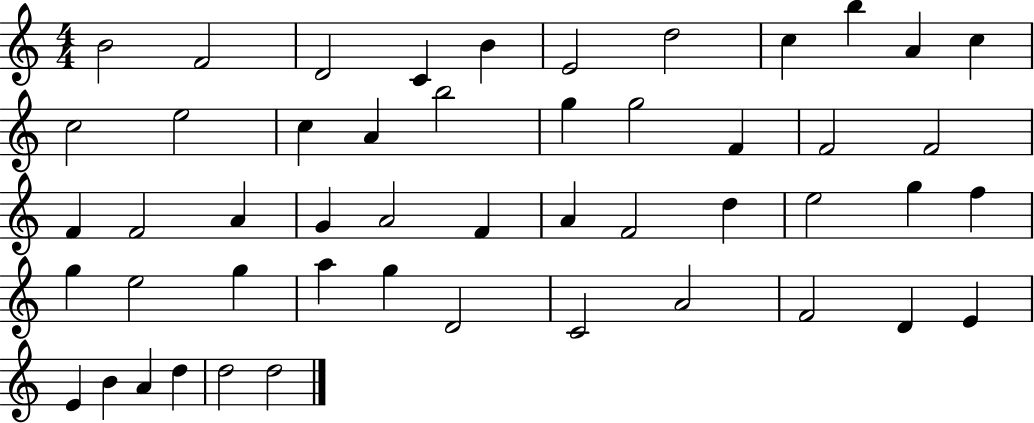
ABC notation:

X:1
T:
M:4/4
L:1/8
K:C
B4 F4 | D4 C2 B2 | E4 d4 | c2 b2 A2 c2 |
c4 e4 | c2 A2 b4 | g2 g4 F2 | F4 F4 |
F2 F4 A2 | G2 A4 F2 | A2 F4 d2 | e4 g2 f2 |
g2 e4 g2 | a2 g2 D4 | C4 A4 | F4 D2 E2 |
E2 B2 A2 d2 | d4 d4 |]